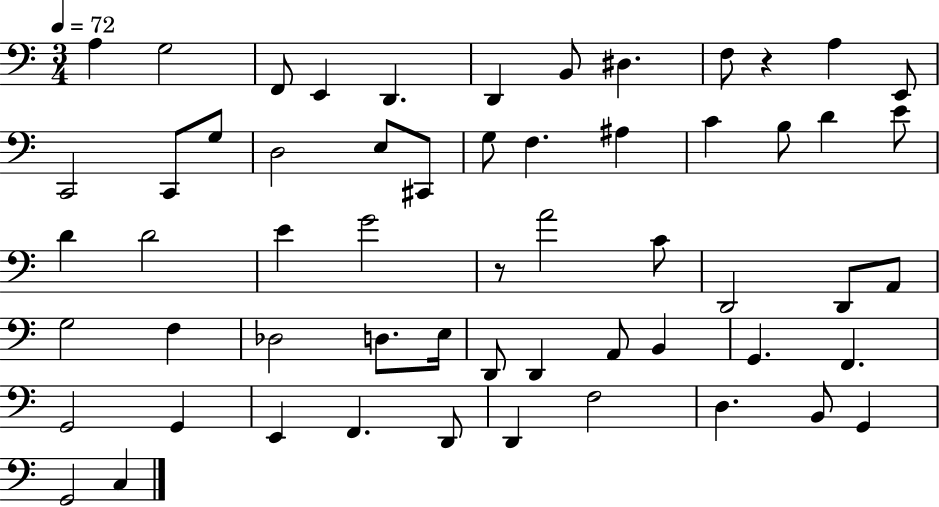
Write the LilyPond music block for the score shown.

{
  \clef bass
  \numericTimeSignature
  \time 3/4
  \key c \major
  \tempo 4 = 72
  a4 g2 | f,8 e,4 d,4. | d,4 b,8 dis4. | f8 r4 a4 e,8 | \break c,2 c,8 g8 | d2 e8 cis,8 | g8 f4. ais4 | c'4 b8 d'4 e'8 | \break d'4 d'2 | e'4 g'2 | r8 a'2 c'8 | d,2 d,8 a,8 | \break g2 f4 | des2 d8. e16 | d,8 d,4 a,8 b,4 | g,4. f,4. | \break g,2 g,4 | e,4 f,4. d,8 | d,4 f2 | d4. b,8 g,4 | \break g,2 c4 | \bar "|."
}